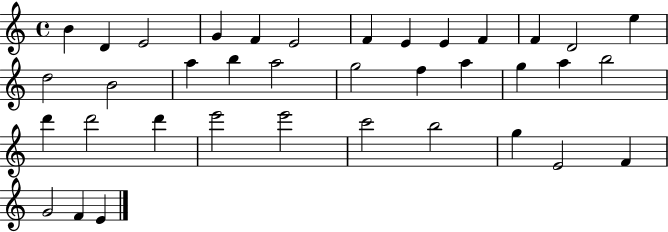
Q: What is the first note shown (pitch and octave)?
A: B4